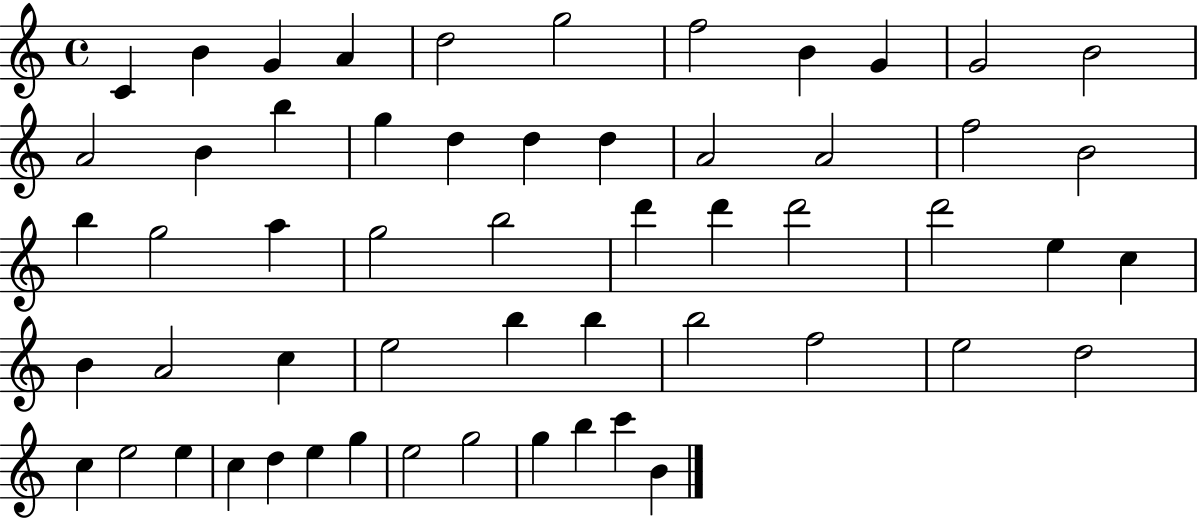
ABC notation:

X:1
T:
M:C
L:1/8
K:C
C2 B2 G2 A2 | d4 g4 | f4 B2 G2 | G4 B4 |
A4 B2 b2 | g2 d2 d2 d2 | A4 A4 | f4 B4 |
b2 g4 a2 | g4 b4 | d'2 d'2 d'4 | d'4 e2 c2 |
B2 A4 c2 | e4 b2 b2 | b4 f4 | e4 d4 |
c2 e4 e2 | c2 d2 e2 g2 | e4 g4 | g2 b2 c'2 B2 |]